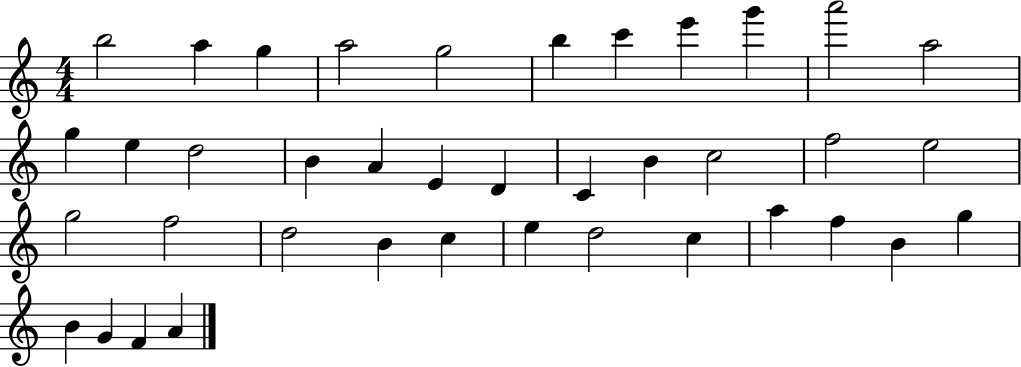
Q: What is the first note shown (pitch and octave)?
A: B5